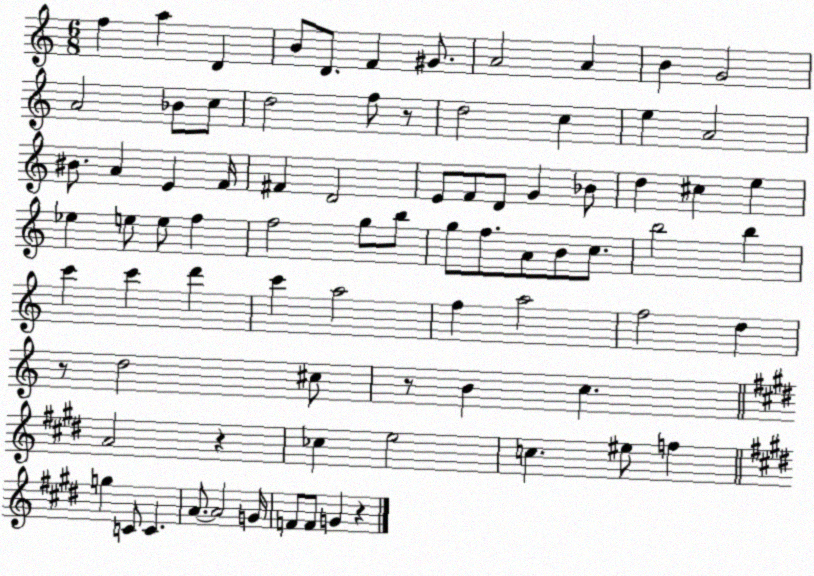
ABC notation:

X:1
T:
M:6/8
L:1/8
K:C
f2 a2 D2 | B D3/2 F2 ^G3/2 | A4 A2 | B2 G4 |
A4 _B c | d4 f z | d4 c2 | e2 A4 |
^B3/2 A2 E2 F/2 | ^F2 D4 | E F D G2 _B | d2 ^c2 e2 |
_e2 =e =e f2 | f4 g b | g f3/2 A B c3/2 | b4 b2 |
c'2 c'2 d'2 | c'2 a4 | f2 a4 | f4 d2 |
z d4 ^c | z B2 c3 ||
K:E
A4 z2 | _c2 e4 | =c3 ^e =f2 ||
K:E
=g2 =C =C3 | A3/2- A4 =G/2 | =F =F =G2 z2 |]